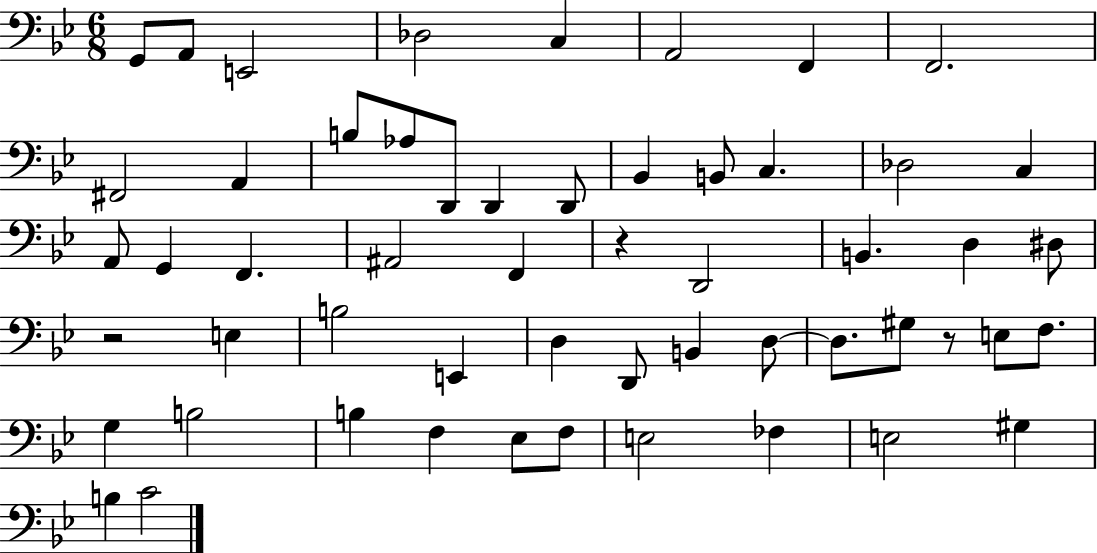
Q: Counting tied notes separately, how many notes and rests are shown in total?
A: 55